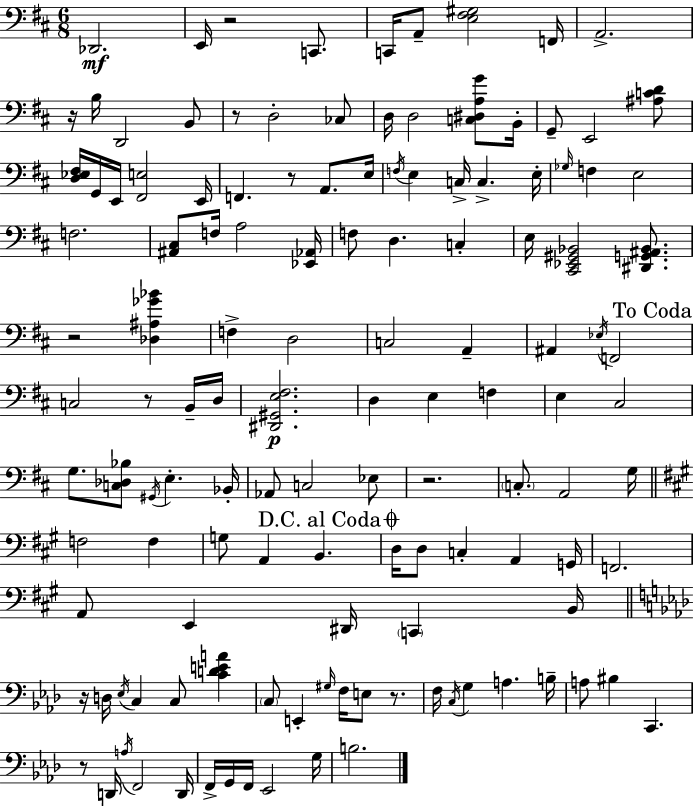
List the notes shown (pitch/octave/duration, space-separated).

Db2/h. E2/s R/h C2/e. C2/s A2/e [E3,F#3,G#3]/h F2/s A2/h. R/s B3/s D2/h B2/e R/e D3/h Cb3/e D3/s D3/h [C3,D#3,A3,G4]/e B2/s G2/e E2/h [A#3,C4,D4]/e [D3,Eb3,F#3]/s G2/s E2/s [F#2,E3]/h E2/s F2/q. R/e A2/e. E3/s {F3/s} E3/q C3/s C3/q. E3/s {Gb3/s} F3/q E3/h F3/h. [A#2,C#3]/e F3/s A3/h [Eb2,Ab2]/s F3/e D3/q. C3/q E3/s [C#2,Eb2,G#2,Bb2]/h [D#2,G2,A#2,Bb2]/e. R/h [Db3,A#3,Gb4,Bb4]/q F3/q D3/h C3/h A2/q A#2/q {Eb3/s} F2/h C3/h R/e B2/s D3/s [D#2,G#2,E3,F#3]/h. D3/q E3/q F3/q E3/q C#3/h G3/e. [C3,Db3,Bb3]/e {G#2/s} E3/q. Bb2/s Ab2/e C3/h Eb3/e R/h. C3/e. A2/h G3/s F3/h F3/q G3/e A2/q B2/q. D3/s D3/e C3/q A2/q G2/s F2/h. A2/e E2/q D#2/s C2/q B2/s R/s D3/s {Eb3/s} C3/q C3/e [C4,D4,E4,A4]/q C3/e E2/q {G#3/s} F3/s E3/e R/e. F3/s {C3/s} G3/q A3/q. B3/s A3/e B#3/q C2/q. R/e D2/s {A3/s} F2/h D2/s F2/s G2/s F2/s Eb2/h G3/s B3/h.